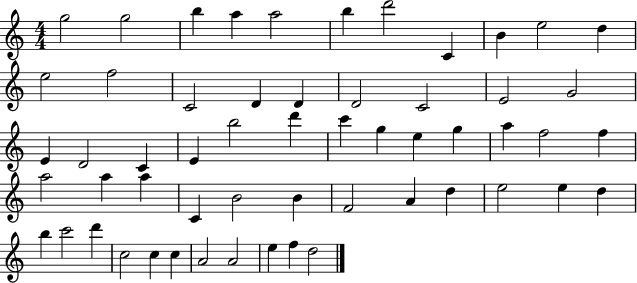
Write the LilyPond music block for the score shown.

{
  \clef treble
  \numericTimeSignature
  \time 4/4
  \key c \major
  g''2 g''2 | b''4 a''4 a''2 | b''4 d'''2 c'4 | b'4 e''2 d''4 | \break e''2 f''2 | c'2 d'4 d'4 | d'2 c'2 | e'2 g'2 | \break e'4 d'2 c'4 | e'4 b''2 d'''4 | c'''4 g''4 e''4 g''4 | a''4 f''2 f''4 | \break a''2 a''4 a''4 | c'4 b'2 b'4 | f'2 a'4 d''4 | e''2 e''4 d''4 | \break b''4 c'''2 d'''4 | c''2 c''4 c''4 | a'2 a'2 | e''4 f''4 d''2 | \break \bar "|."
}